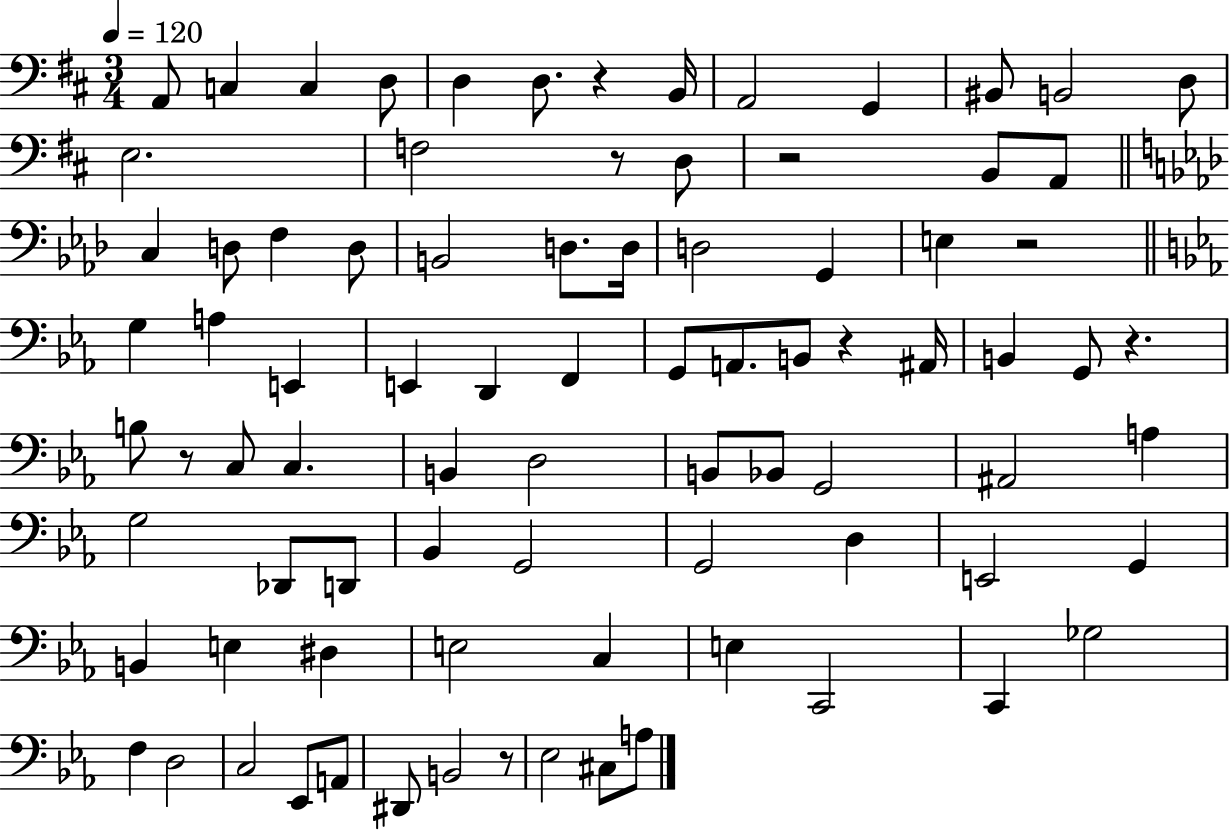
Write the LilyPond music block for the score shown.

{
  \clef bass
  \numericTimeSignature
  \time 3/4
  \key d \major
  \tempo 4 = 120
  a,8 c4 c4 d8 | d4 d8. r4 b,16 | a,2 g,4 | bis,8 b,2 d8 | \break e2. | f2 r8 d8 | r2 b,8 a,8 | \bar "||" \break \key aes \major c4 d8 f4 d8 | b,2 d8. d16 | d2 g,4 | e4 r2 | \break \bar "||" \break \key ees \major g4 a4 e,4 | e,4 d,4 f,4 | g,8 a,8. b,8 r4 ais,16 | b,4 g,8 r4. | \break b8 r8 c8 c4. | b,4 d2 | b,8 bes,8 g,2 | ais,2 a4 | \break g2 des,8 d,8 | bes,4 g,2 | g,2 d4 | e,2 g,4 | \break b,4 e4 dis4 | e2 c4 | e4 c,2 | c,4 ges2 | \break f4 d2 | c2 ees,8 a,8 | dis,8 b,2 r8 | ees2 cis8 a8 | \break \bar "|."
}